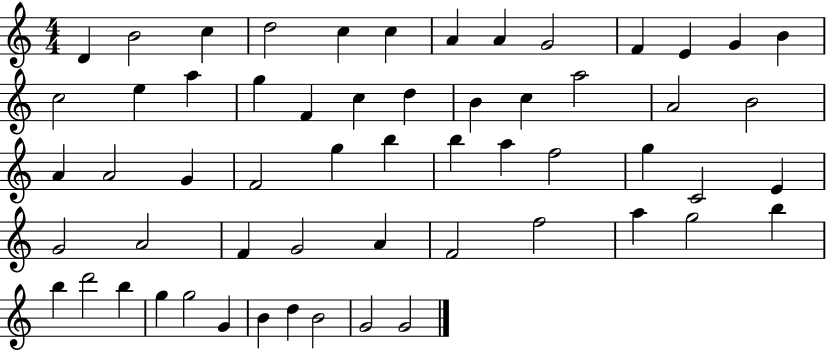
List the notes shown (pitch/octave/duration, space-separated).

D4/q B4/h C5/q D5/h C5/q C5/q A4/q A4/q G4/h F4/q E4/q G4/q B4/q C5/h E5/q A5/q G5/q F4/q C5/q D5/q B4/q C5/q A5/h A4/h B4/h A4/q A4/h G4/q F4/h G5/q B5/q B5/q A5/q F5/h G5/q C4/h E4/q G4/h A4/h F4/q G4/h A4/q F4/h F5/h A5/q G5/h B5/q B5/q D6/h B5/q G5/q G5/h G4/q B4/q D5/q B4/h G4/h G4/h